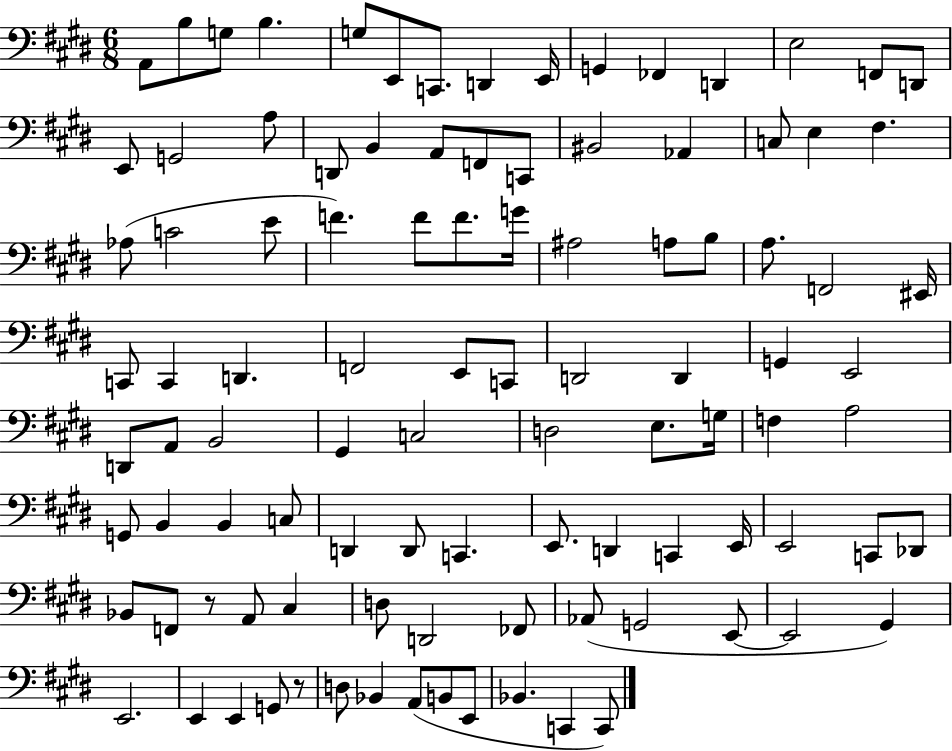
X:1
T:
M:6/8
L:1/8
K:E clef=bass
A,, B, =G, B,3 | =G, E,, =C,,3/2 =D,,2 E,,/2 | =G,,2 _F,,2 =D,,2 | E,4 =F,, =D,, |
E,, =G,,4 A, | =D,, B,,2 A,, =F,, =C,, | ^B,,4 _A,,2 | =C, E,2 F,3 |
(_A, =C4 E | =F3) =F =F3/2 =G/2 | ^A,4 =A, B, | A,3/2 =F,,4 ^E,,/2 |
=C,, =C,,2 =D,,3 | =F,,4 E,, =C,, | =D,,4 =D,,2 | =G,,2 E,,4 |
=D,, A,, B,,4 | G,,2 =C,4 | =D,4 E,3/2 =G,/2 | =F,2 A,4 |
=G,, B,,2 B,,2 =C, | =D,,2 =D,, =C,,3 | E,,3/2 =D,,2 =C,,2 E,,/2 | E,,4 =C,, _D,, |
_B,, =F,, z A,, C,2 | =D, =D,,4 _F,, | (_A,, =G,,4 E,,- | E,,4 G,,2) |
E,,6 | E,,2 E,,2 =G,, z | =D, _B,,2 (A,, =B,, E,, | _B,,3 =C,,2 =C,,) |]